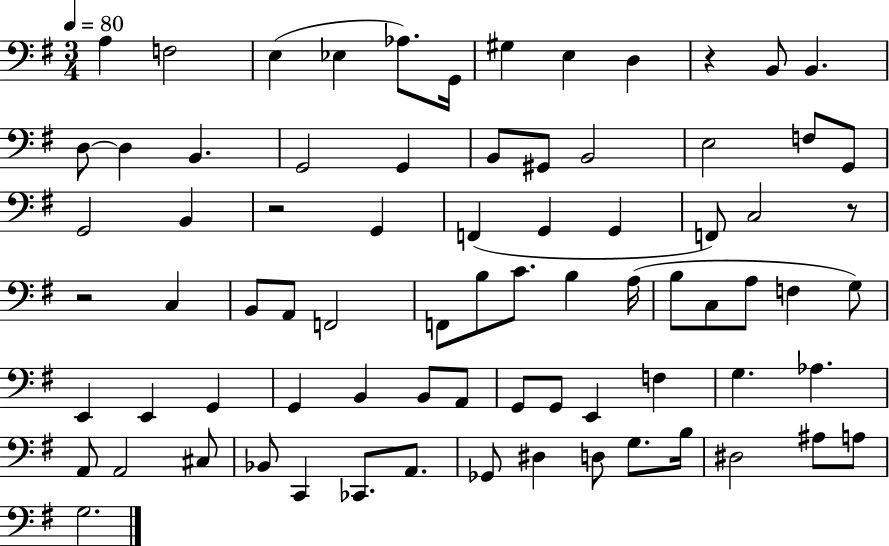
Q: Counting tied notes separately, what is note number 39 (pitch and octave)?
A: A3